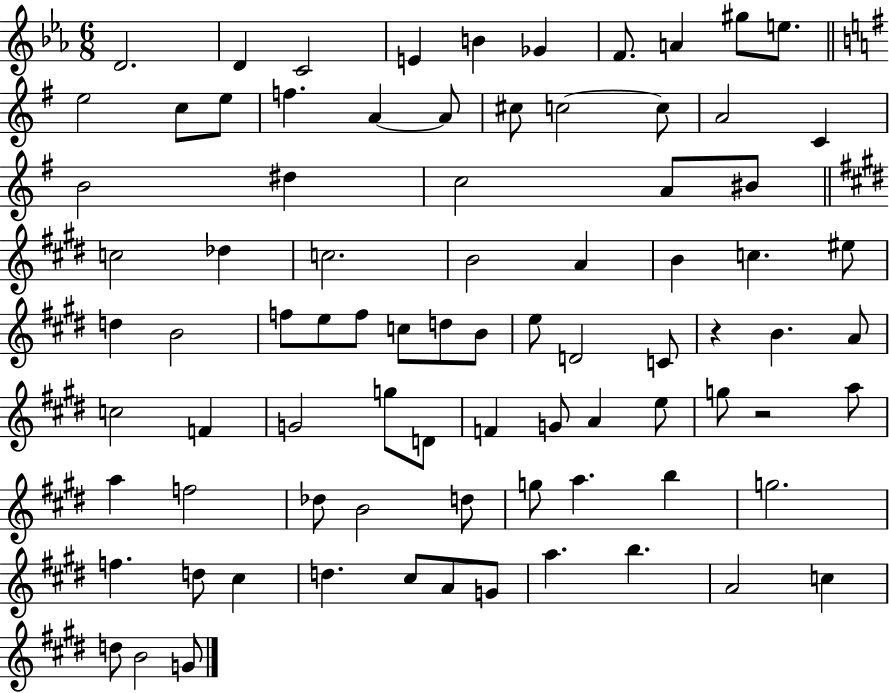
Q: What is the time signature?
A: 6/8